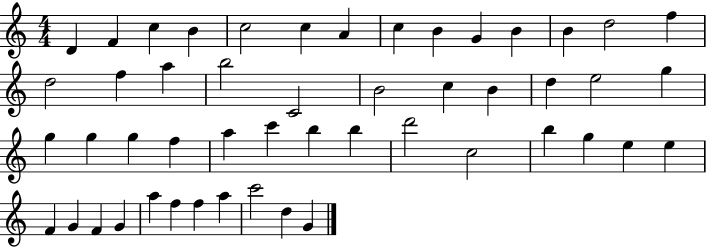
{
  \clef treble
  \numericTimeSignature
  \time 4/4
  \key c \major
  d'4 f'4 c''4 b'4 | c''2 c''4 a'4 | c''4 b'4 g'4 b'4 | b'4 d''2 f''4 | \break d''2 f''4 a''4 | b''2 c'2 | b'2 c''4 b'4 | d''4 e''2 g''4 | \break g''4 g''4 g''4 f''4 | a''4 c'''4 b''4 b''4 | d'''2 c''2 | b''4 g''4 e''4 e''4 | \break f'4 g'4 f'4 g'4 | a''4 f''4 f''4 a''4 | c'''2 d''4 g'4 | \bar "|."
}